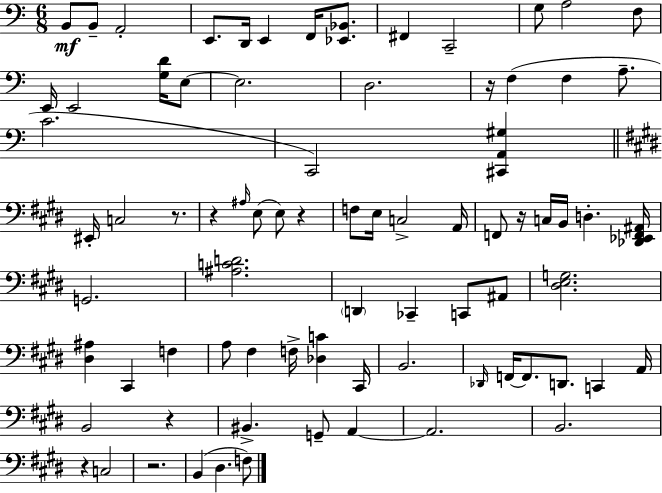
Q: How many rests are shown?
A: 8